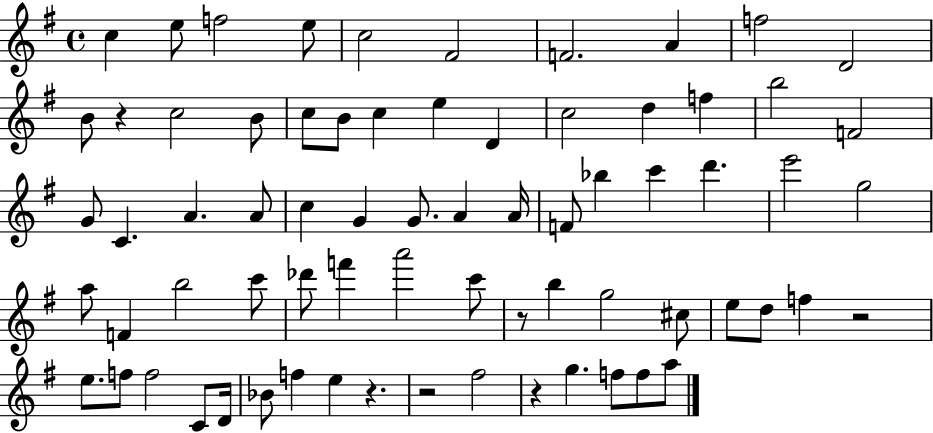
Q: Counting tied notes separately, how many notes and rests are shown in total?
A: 71